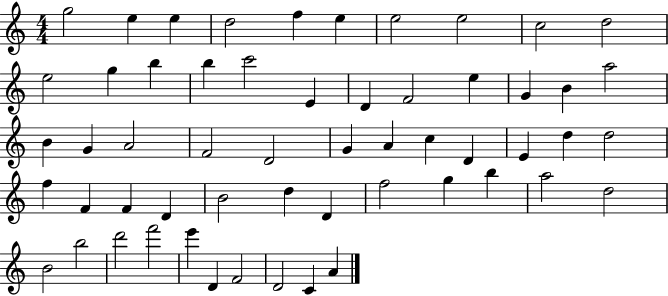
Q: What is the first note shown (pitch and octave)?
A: G5